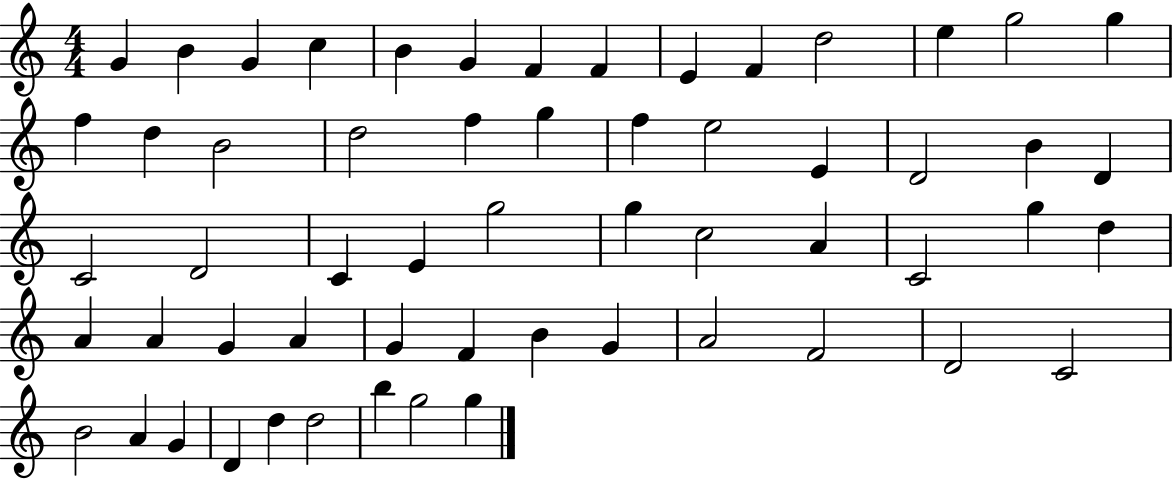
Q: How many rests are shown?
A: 0